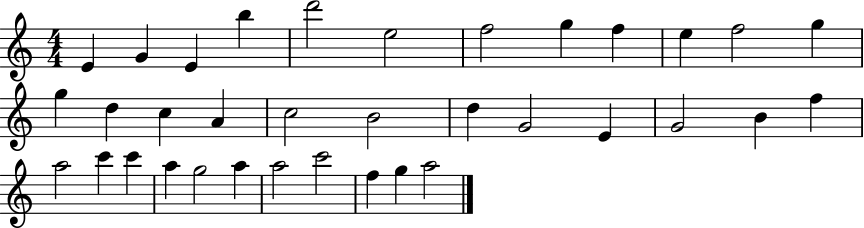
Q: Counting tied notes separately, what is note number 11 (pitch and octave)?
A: F5